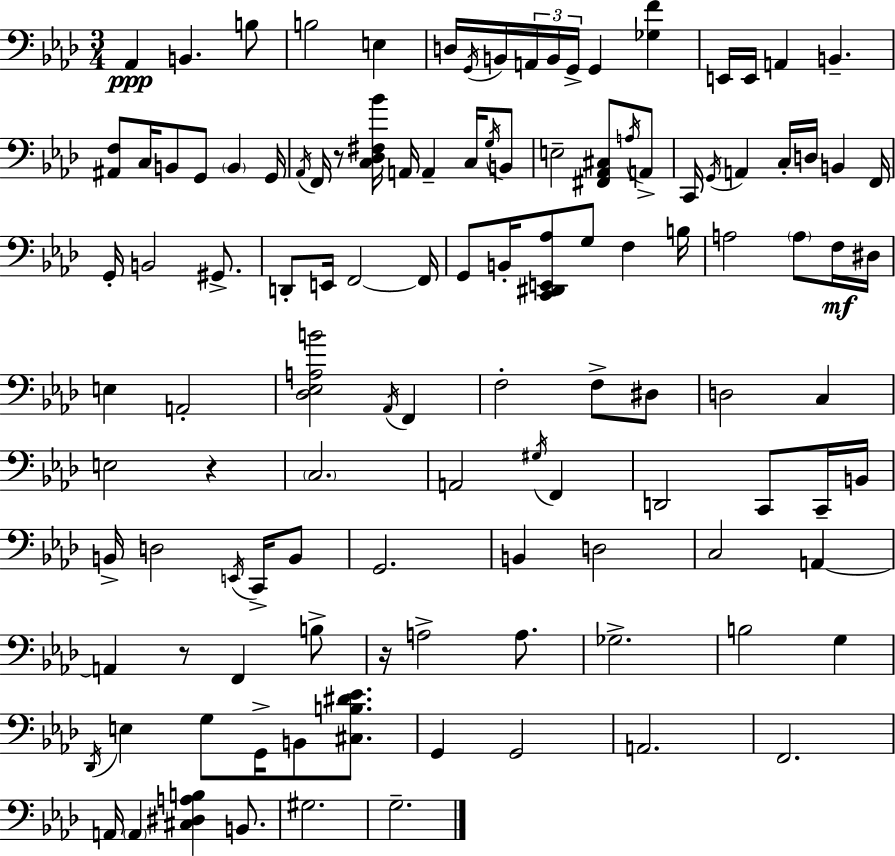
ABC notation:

X:1
T:
M:3/4
L:1/8
K:Ab clef=bass
!ppp!A,,2 =B,,3 =B, | =B,4 =E,2 | =D,/2 {/G,,/2} =B,,/2 (3=A,,/2 =B,,/2 !accent!G,,/2 G,,2 [_G,F]2 | =E,,/2 =E,,/2 =A,,2 !tenuto!=B,,3 |
[^A,,F,] C,/2 =B,, G,, =B,,2 G,,/2 | {/A,,/2} F,,/2 z [C,D,^F,B]/2 =A,,/2 !tenuto!=A,,2 C,/2 {/G,/2} =B,, | !tenuto!=E,4 [^F,,A,,^C,] {/=A,/2} !accent!=A,, | C,,/2 {/G,,/2} =A,,2 .C,/2 =D,/2 =B,,2 F,,/2 |
.G,,/2 =B,,4 !accent!^G,,3/2 | .=D,, =E,,/2 F,,4- F,,/2 | G,, .=B,,/2 [C,,^D,,=E,,A,] G, F,2 =B,/2 | =A,4 =A, !mf!F,/2 ^D,/2 |
=E,2 .=A,,4 | [D,E,=A,=B]4 {/_A,,/2} F,,2 | .F,4 !accent!F, ^D, | =D,4 C,2 |
=E,4 z2 | C,6 | =A,,4 {/^G,/2} F,,2 | =D,,4 C,, !tenuto!C,,/2 =B,,/2 |
!accent!=B,,/2 =D,4 {/=E,,/2} !accent!C,,/2 =B,, | G,,6 | =B,,2 =D,4 | C,4 =A,,2- |
=A,,2 z F,,2 !accent!=B, | z/2 !accent!=A,4 =A,3/2 | !accent!_G,6 | =B,4 G,2 |
{/D,,/2} =E,2 G, !accent!G,,/2 =B,, [^C,=B,^D_E]3/2 | G,,2 G,,4 | =A,,6 | F,,6 |
=A,,/2 =A,,2 [^C,^D,=A,=B,]2 =B,,3/2 | ^G,6 | !tenuto!G,6 |]